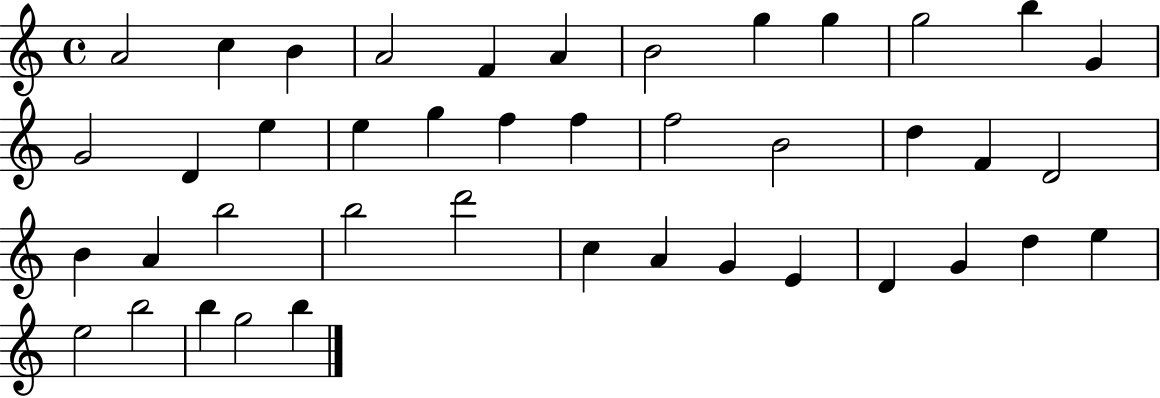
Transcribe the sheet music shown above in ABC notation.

X:1
T:
M:C
L:1/8
K:C
A4 c2 B2 | A4 F2 A2 | B4 g2 g2 | g4 b2 G2 |
G4 D2 e2 | e2 g2 f2 f2 | f4 B4 | d2 F2 D4 |
B2 A2 b4 | b4 d'4 | c2 A2 G2 E2 | D2 G2 d2 e2 |
e4 b4 | b2 g4 b2 |]